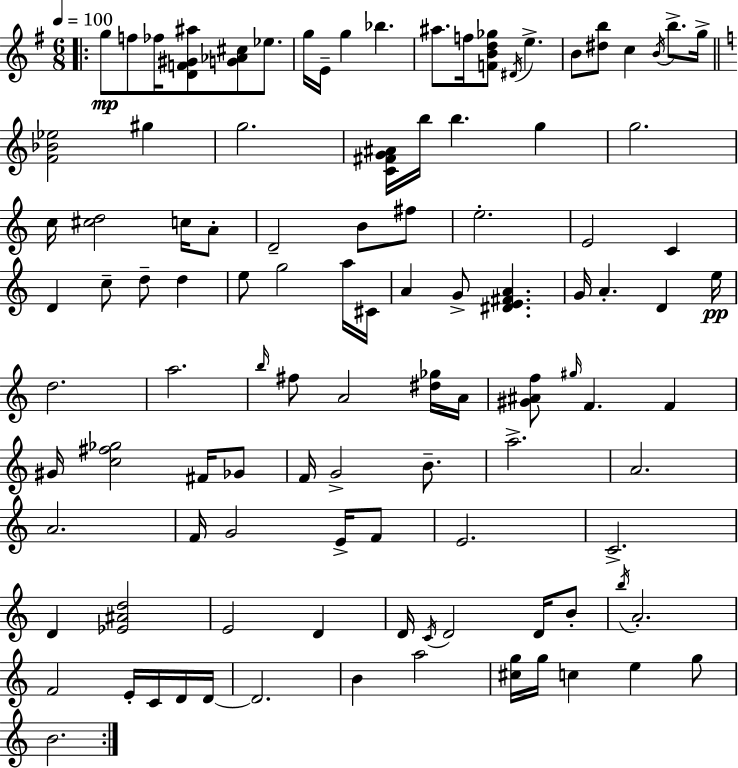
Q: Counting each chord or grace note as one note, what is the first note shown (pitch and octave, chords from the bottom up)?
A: G5